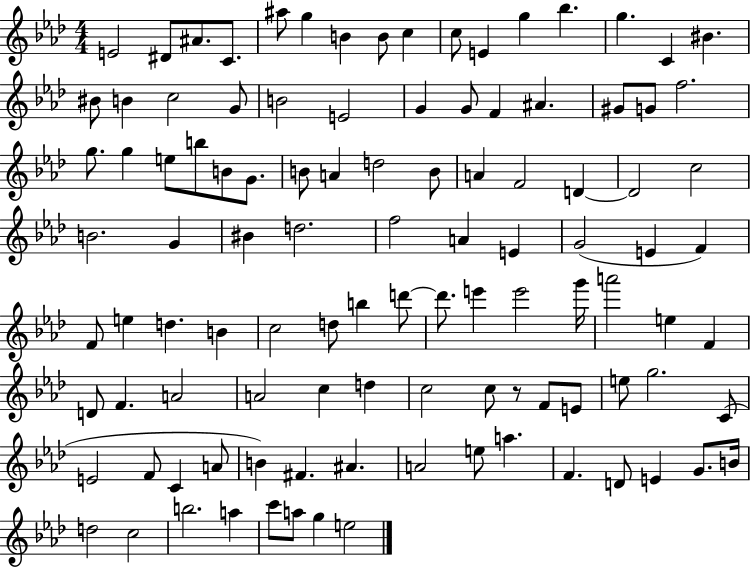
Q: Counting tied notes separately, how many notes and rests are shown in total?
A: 106